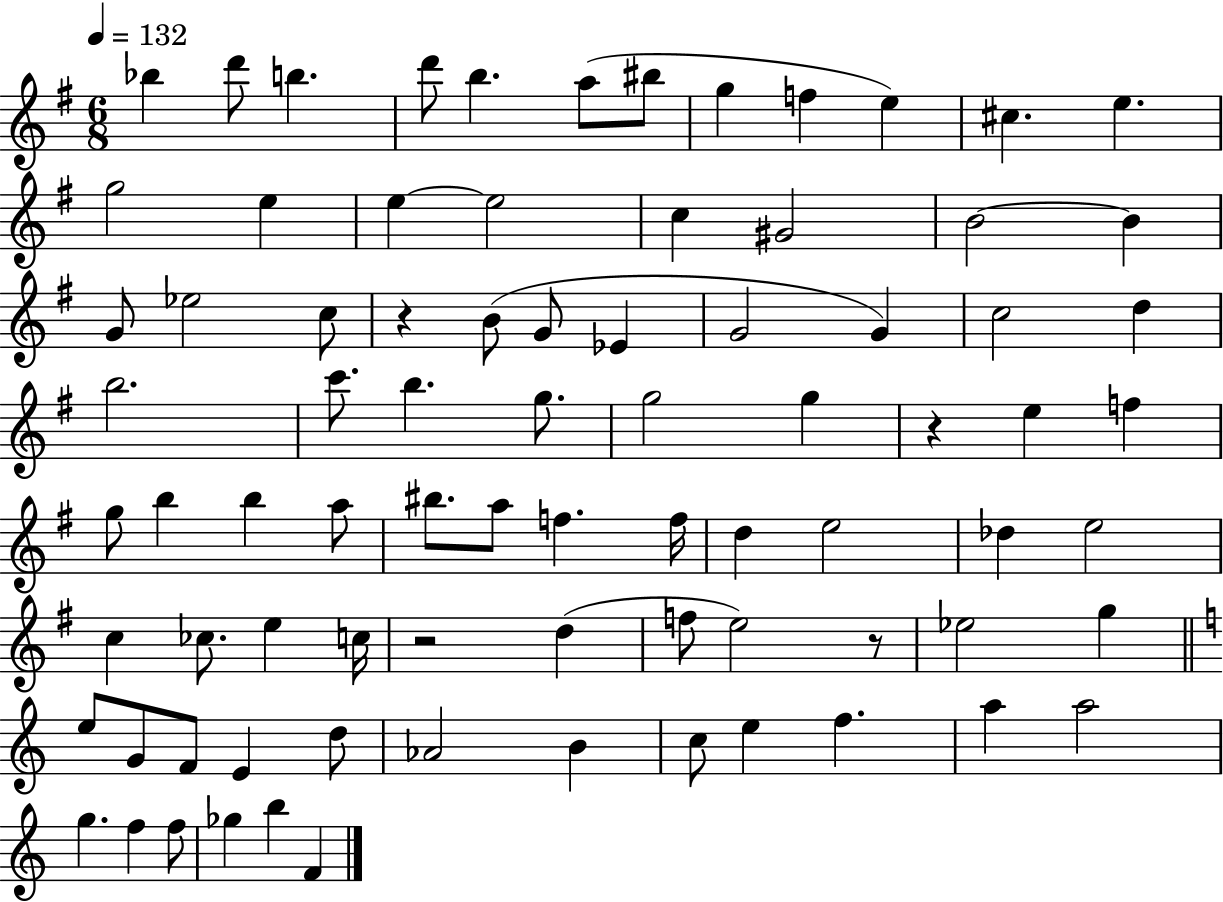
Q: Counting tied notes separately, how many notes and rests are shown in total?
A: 81